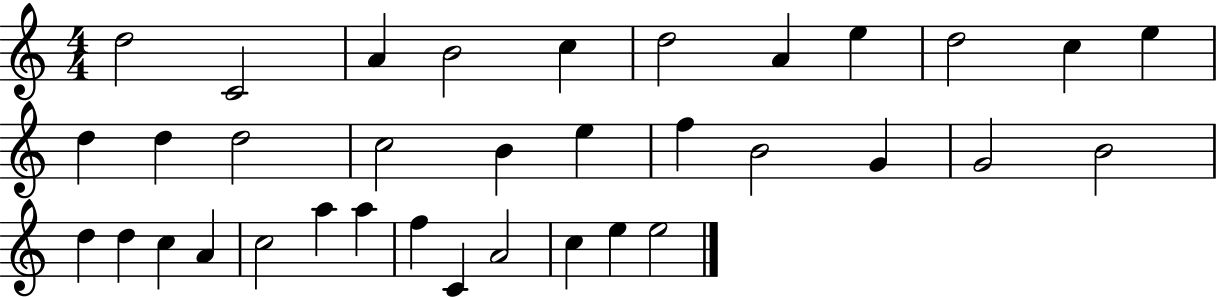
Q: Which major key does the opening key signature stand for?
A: C major